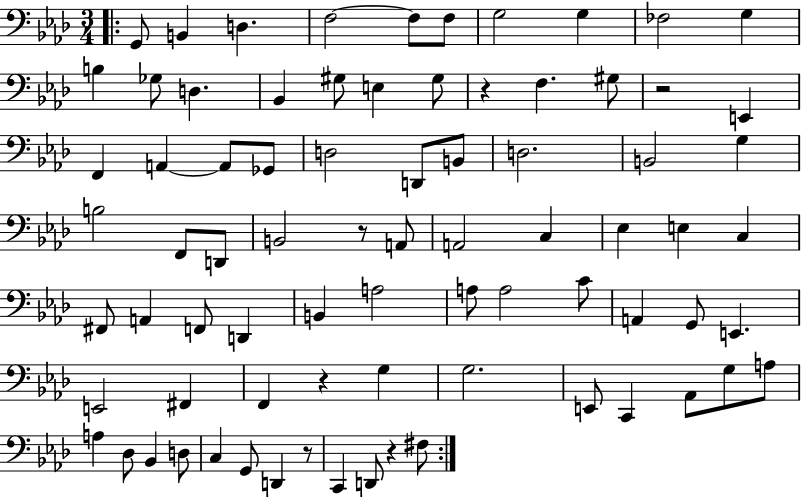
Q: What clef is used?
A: bass